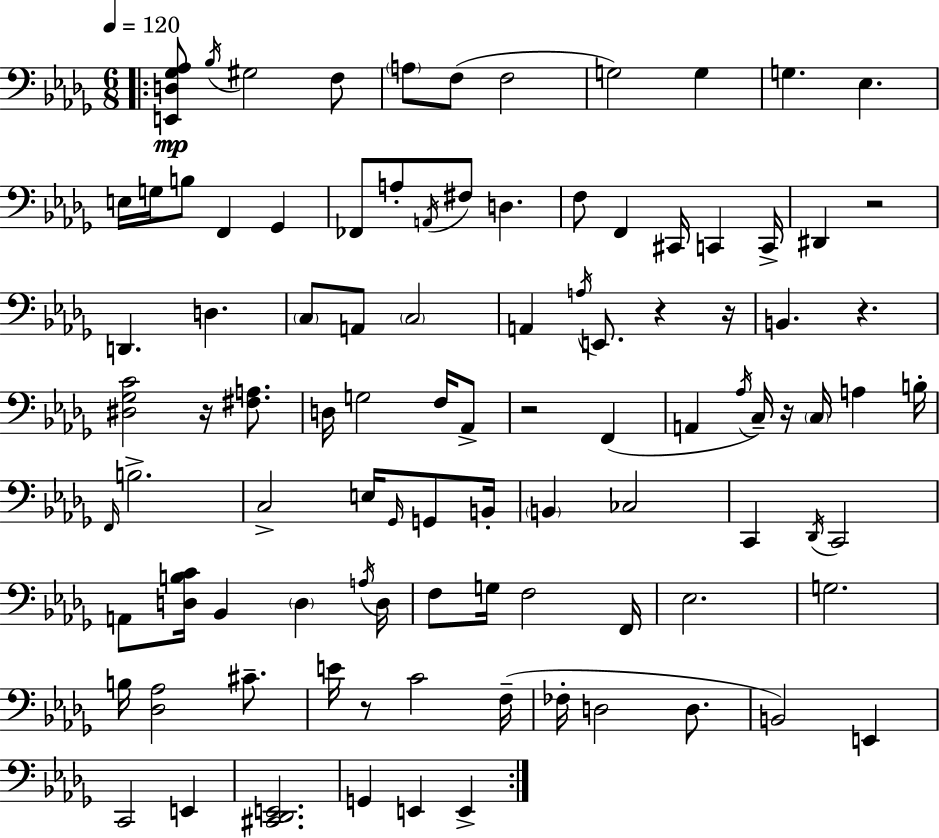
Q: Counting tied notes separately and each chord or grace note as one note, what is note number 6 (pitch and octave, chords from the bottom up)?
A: F3